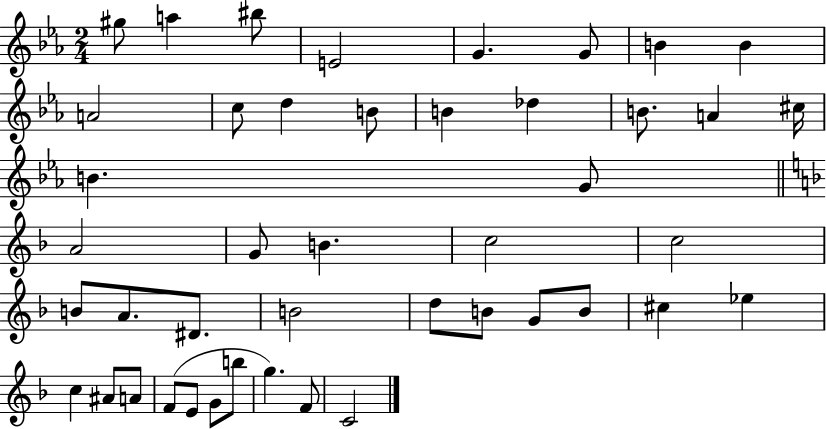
X:1
T:
M:2/4
L:1/8
K:Eb
^g =a2 ^b | =E4 | G3 G | =B2 =B2 |
=A4 | c d2 =B | =B2 _d2 | =B3/2 =A2 ^c/2 |
=B3 G ||
K:F
A4 | G =B3 | c4 | c4 |
=B A3/2 ^D3/2 | =B4 | d =B G =B | ^c2 _e2 |
c2 ^A =A | (F E G =b | g3) F | C4 |]